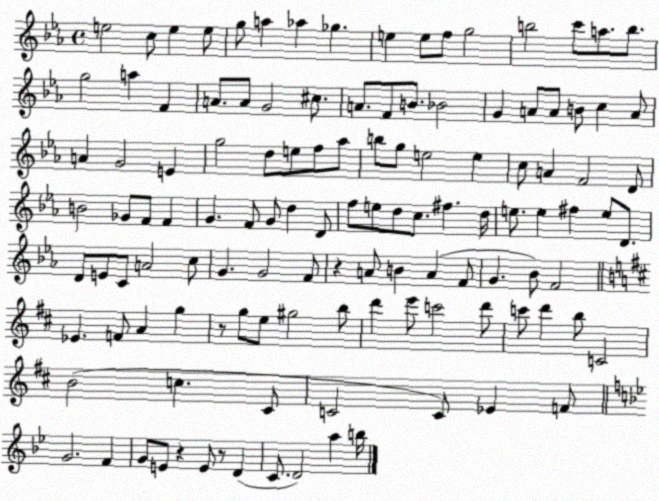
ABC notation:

X:1
T:
M:C
L:1/8
K:Eb
=e4 c =e2 =e | g =a2 _a2 _g3 | =e2 =e f g4 | =b4 c' =a3/2 =b3/2 |
g4 =a2 F2 | =A3/2 =A G4 ^c3/2 | =A3/2 F =B3/2 _B4 | G2 =A =A =B c2 =A |
=A2 G4 =E2 | g4 d =e f a | =b g =e4 =e2 | c =A2 F4 D |
=B4 _G F F2 | G3 F G d2 D | f =e d c3/2 ^f3 d/2 | =e3/2 =e2 ^f2 =e D3/2 |
D =E C =A4 c | G3 G4 F | z2 =A =B2 (=A2 F | G3 B) F4 ||
K:Bm
_E3 =F A2 g2 | z g e ^g4 b | d'2 e' =c'4 d' | =c' d'2 b =C4 |
(B4 =c3 ^C | =C4 =C) _E2 =F ||
K:Bb
G6 F2 | G =E z2 =E z (D2 | C3/2 D4) a2 =b/2 |]